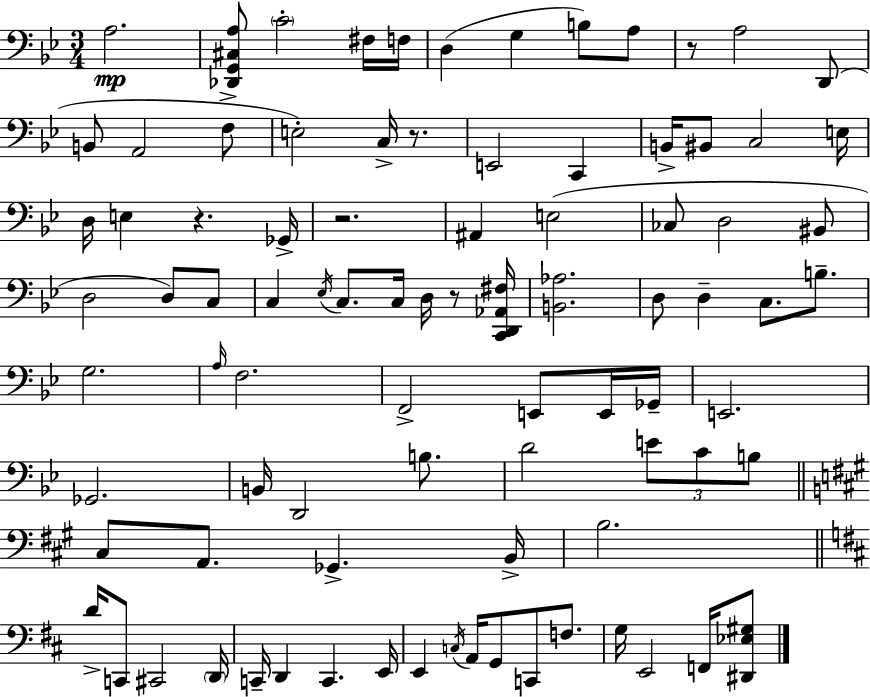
A3/h. [Db2,G2,C#3,A3]/e C4/h F#3/s F3/s D3/q G3/q B3/e A3/e R/e A3/h D2/e B2/e A2/h F3/e E3/h C3/s R/e. E2/h C2/q B2/s B#2/e C3/h E3/s D3/s E3/q R/q. Gb2/s R/h. A#2/q E3/h Cb3/e D3/h B#2/e D3/h D3/e C3/e C3/q {Eb3/s} C3/e. C3/s D3/s R/e [C2,D2,Ab2,F#3]/s [B2,Ab3]/h. D3/e D3/q C3/e. B3/e. G3/h. {A3/s} F3/h. F2/h E2/e E2/s Gb2/s E2/h. Gb2/h. B2/s D2/h B3/e. D4/h 3(E4/e C4/e B3/e) C#3/e A2/e. Gb2/q. B2/s B3/h. D4/s C2/e C#2/h D2/s C2/s D2/q C2/q. E2/s E2/q {C3/s} A2/s G2/e C2/e F3/e. G3/s E2/h F2/s [D#2,Eb3,G#3]/e